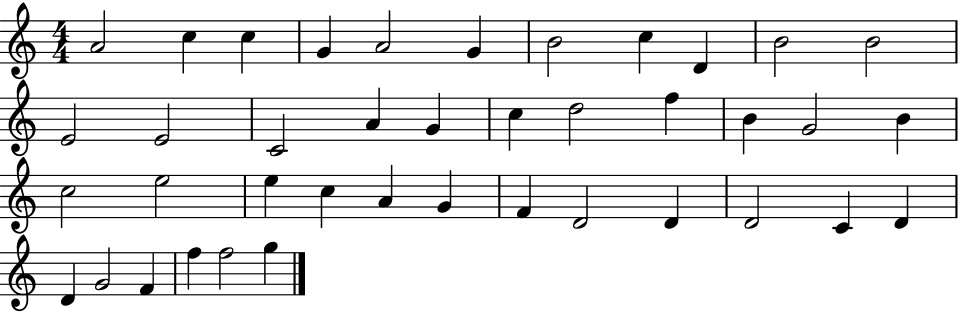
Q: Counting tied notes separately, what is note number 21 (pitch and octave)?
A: G4